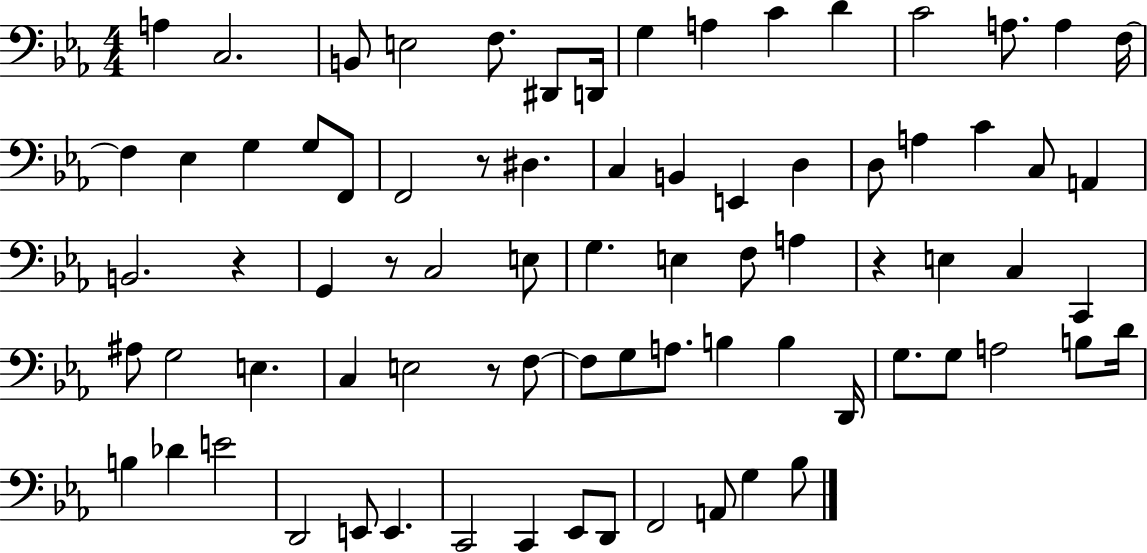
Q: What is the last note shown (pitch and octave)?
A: Bb3